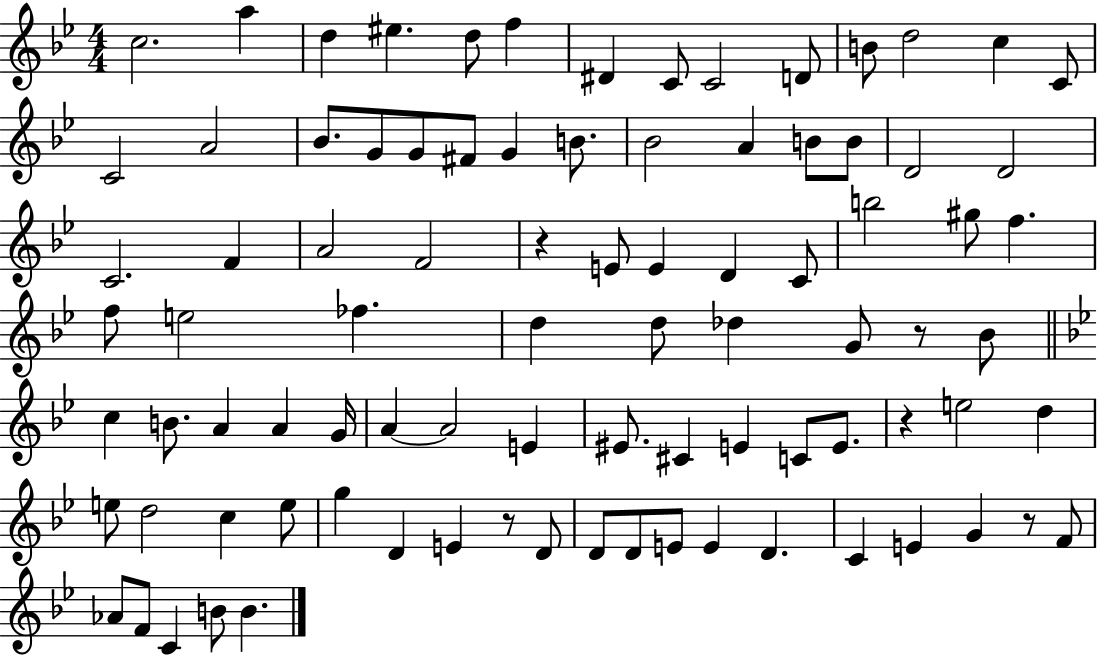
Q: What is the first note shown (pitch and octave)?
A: C5